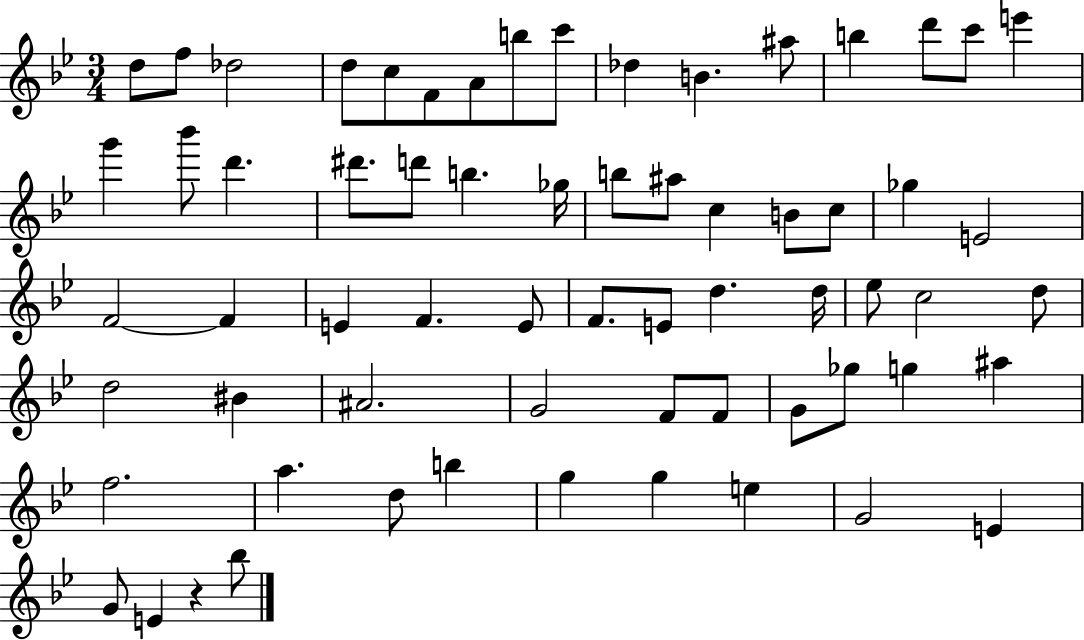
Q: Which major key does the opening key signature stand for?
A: Bb major